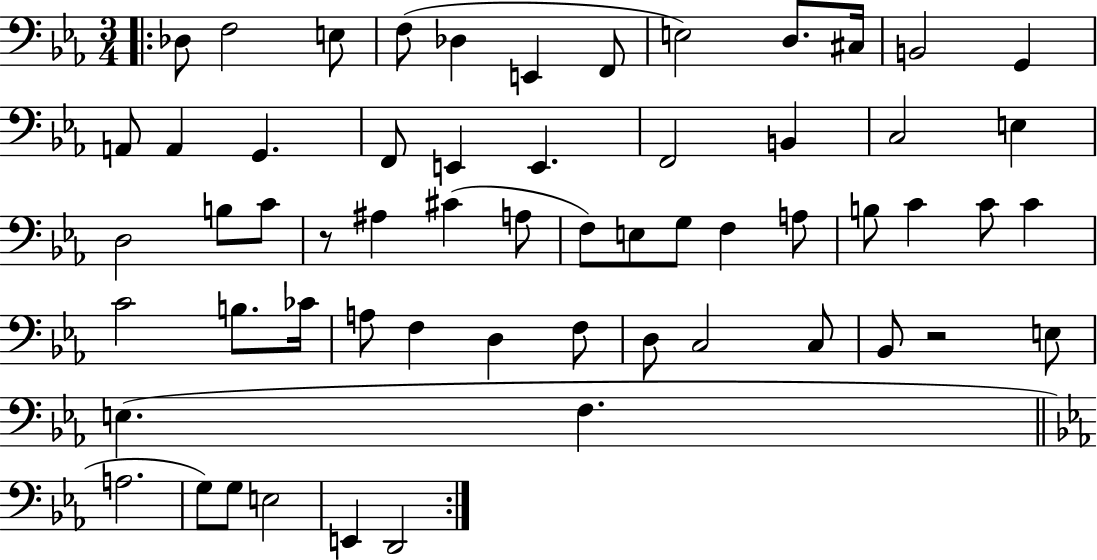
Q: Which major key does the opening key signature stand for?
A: Eb major